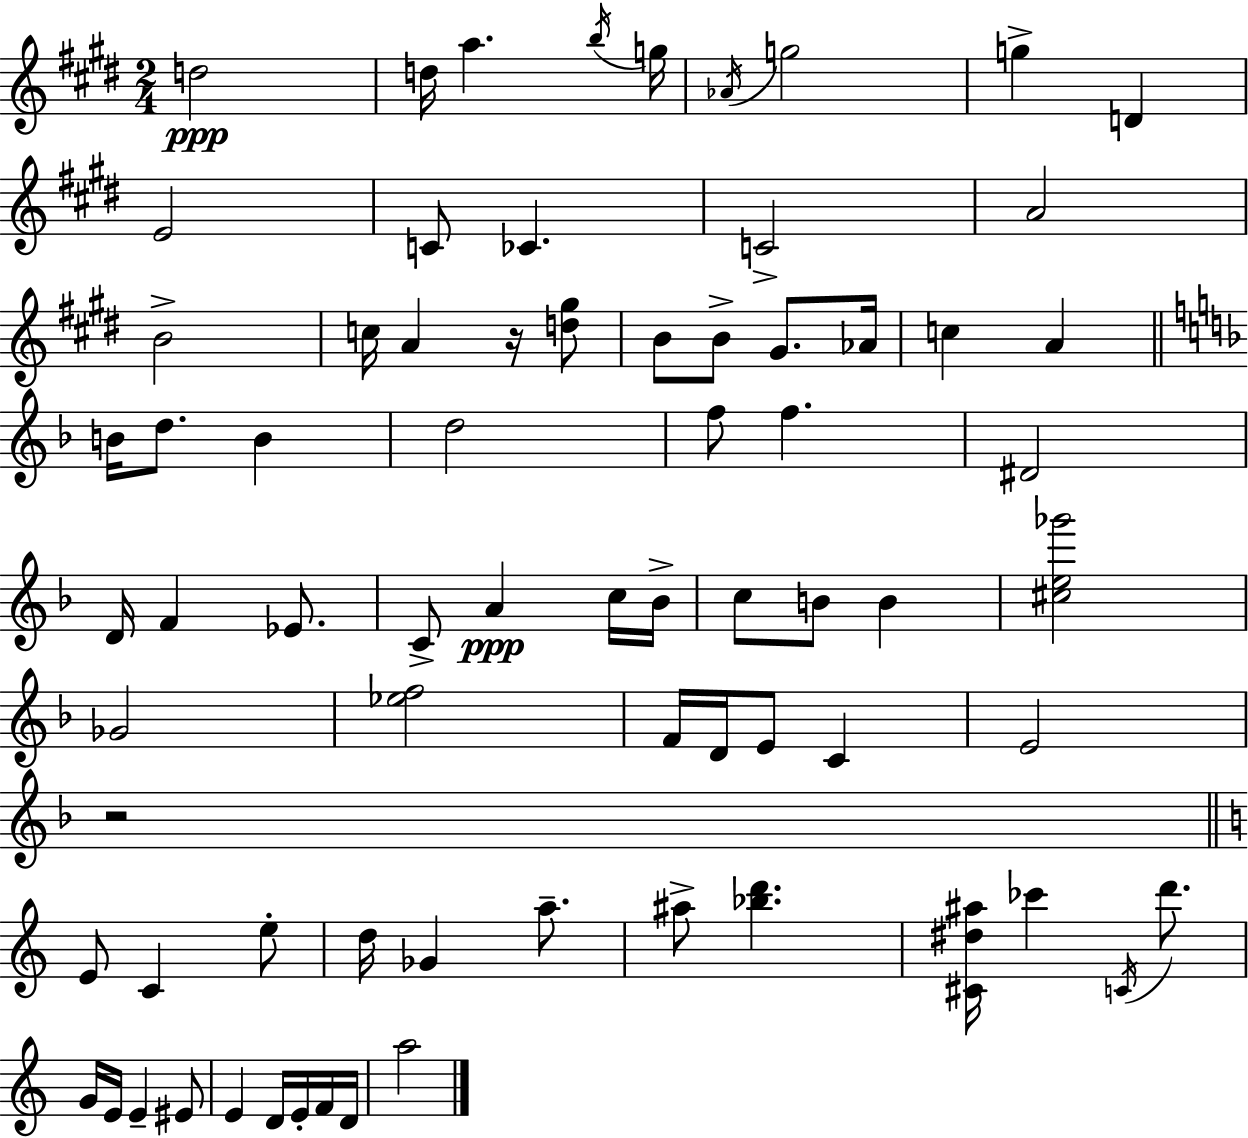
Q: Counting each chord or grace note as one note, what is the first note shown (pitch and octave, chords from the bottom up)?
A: D5